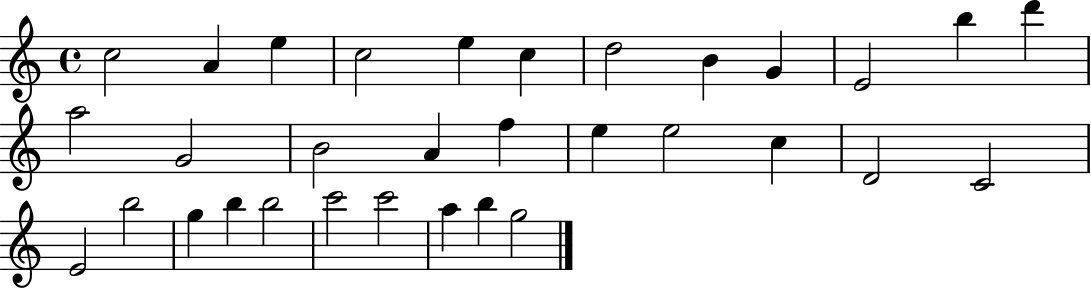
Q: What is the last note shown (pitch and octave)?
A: G5